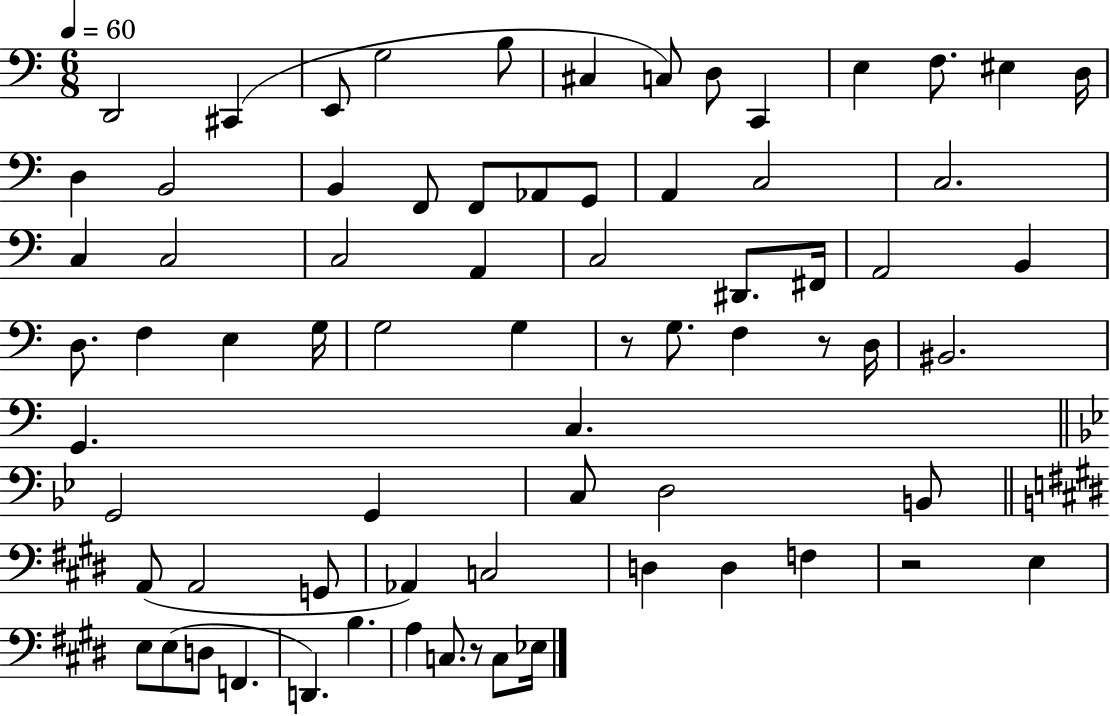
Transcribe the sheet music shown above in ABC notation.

X:1
T:
M:6/8
L:1/8
Q:1/4=60
K:C clef=bass
D,,4 (^C,,2 | E,, G,4 B, | ^C,2 =C,) D, =C,,2 | E,2 F,3/2 ^E,2 D,/2 |
D,2 B,,4 | B,,2 F,, F,, _A,, G,, | A,,2 C,4 | C,6 |
C,2 C,4 | C,4 A,,2 | C,4 ^D,,3/2 ^F,,/2 | A,,4 B,,2 |
D,3/2 F,2 E,2 G,/2 | G,4 G,2 | z G,3/2 F,2 z D,/2 | ^B,,6 |
G,,3 C,3 ||
K:Gm clef=bass
G,,4 G,,2 | C, D,4 =B,, ||
K:E clef=bass
(A,, A,,4 =G,, | _A,,2) =C,4 | =D,2 =D,2 =F,2 | z4 E,2 |
E, (E, =D, =F,,3 | =D,,3) B,3 | A,2 =C,3/2 z =C, _E,/2 |]